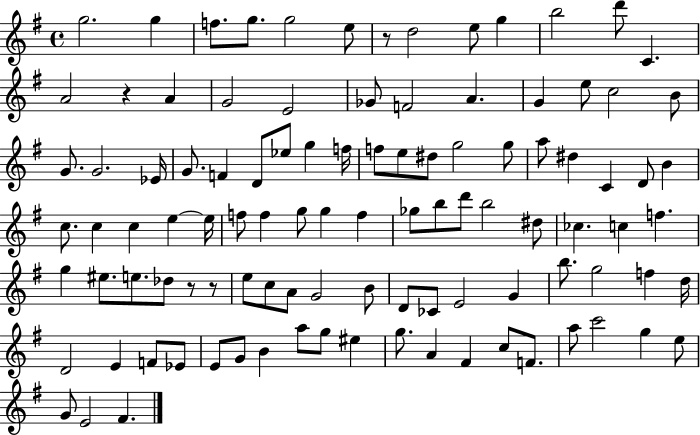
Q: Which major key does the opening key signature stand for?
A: G major